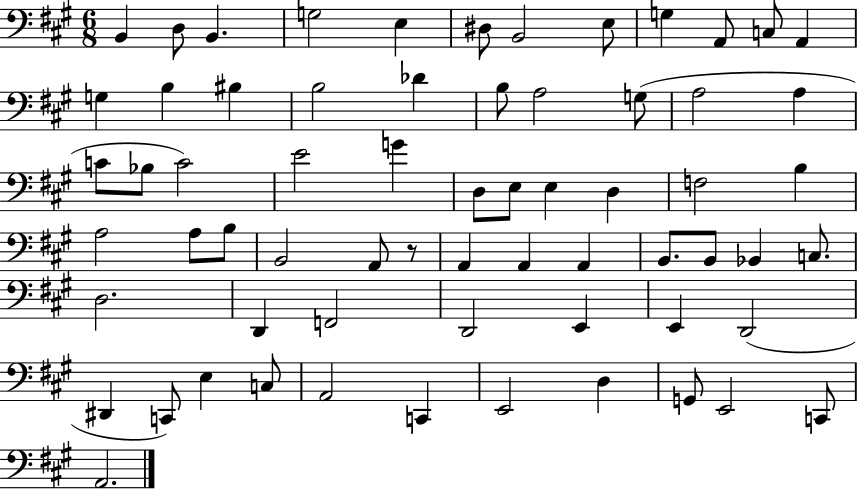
{
  \clef bass
  \numericTimeSignature
  \time 6/8
  \key a \major
  b,4 d8 b,4. | g2 e4 | dis8 b,2 e8 | g4 a,8 c8 a,4 | \break g4 b4 bis4 | b2 des'4 | b8 a2 g8( | a2 a4 | \break c'8 bes8 c'2) | e'2 g'4 | d8 e8 e4 d4 | f2 b4 | \break a2 a8 b8 | b,2 a,8 r8 | a,4 a,4 a,4 | b,8. b,8 bes,4 c8. | \break d2. | d,4 f,2 | d,2 e,4 | e,4 d,2( | \break dis,4 c,8) e4 c8 | a,2 c,4 | e,2 d4 | g,8 e,2 c,8 | \break a,2. | \bar "|."
}